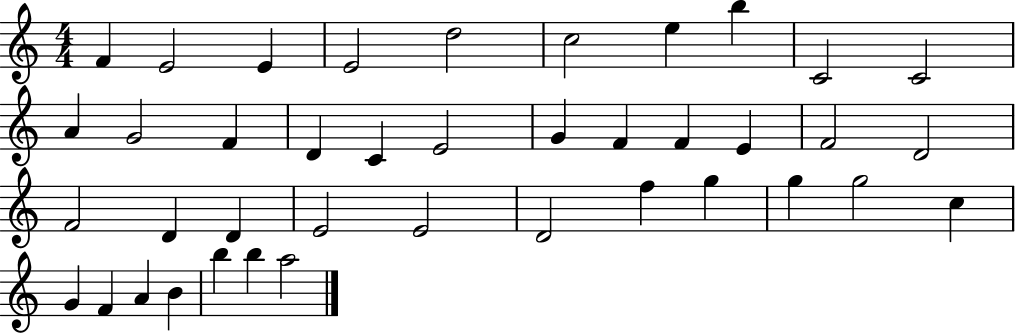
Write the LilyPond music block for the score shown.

{
  \clef treble
  \numericTimeSignature
  \time 4/4
  \key c \major
  f'4 e'2 e'4 | e'2 d''2 | c''2 e''4 b''4 | c'2 c'2 | \break a'4 g'2 f'4 | d'4 c'4 e'2 | g'4 f'4 f'4 e'4 | f'2 d'2 | \break f'2 d'4 d'4 | e'2 e'2 | d'2 f''4 g''4 | g''4 g''2 c''4 | \break g'4 f'4 a'4 b'4 | b''4 b''4 a''2 | \bar "|."
}